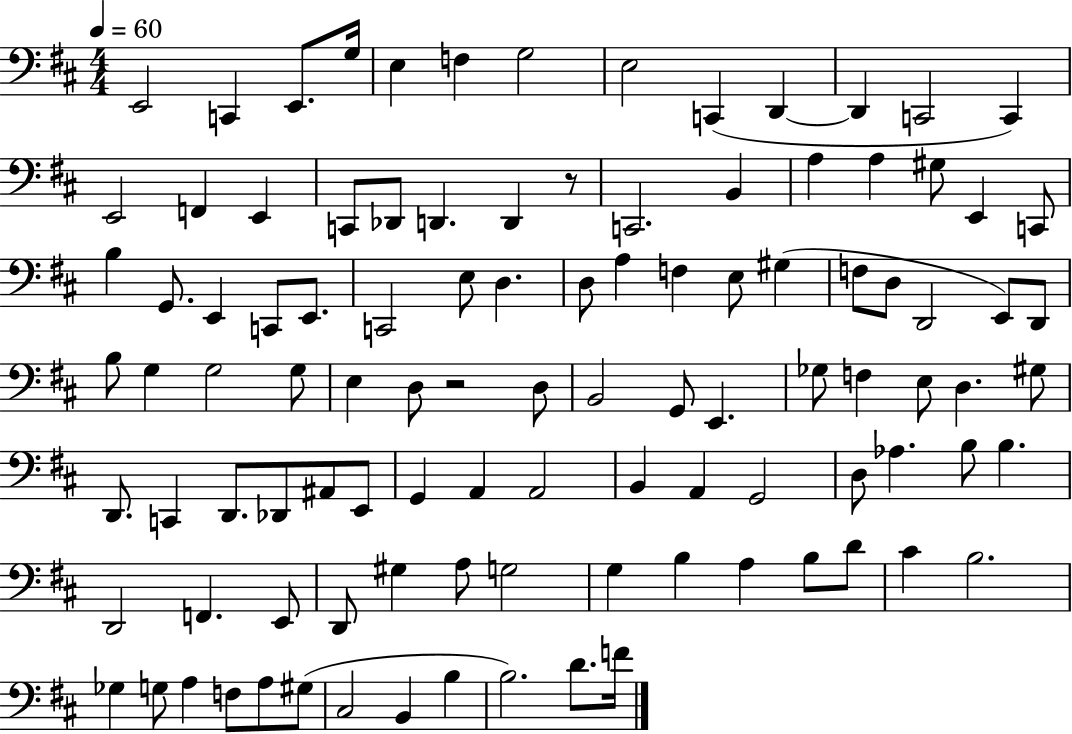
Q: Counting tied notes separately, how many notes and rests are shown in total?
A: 104